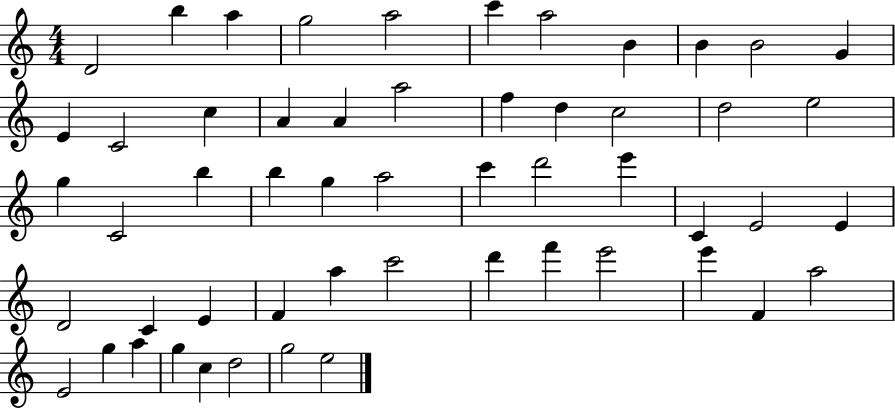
X:1
T:
M:4/4
L:1/8
K:C
D4 b2 a2 | g4 a4 | c'2 a4 B2 | B2 B4 G2 |
E2 C4 c2 | A2 A2 a4 | f2 d2 c4 | d4 e4 |
g2 C4 b2 | b2 g2 a4 | c'2 d'4 e'2 | C2 E4 E2 |
D4 C2 E2 | F2 a2 c'4 | d'2 f'2 e'4 | e'2 F2 a4 |
E4 g2 a2 | g2 c2 d4 | g4 e4 |]